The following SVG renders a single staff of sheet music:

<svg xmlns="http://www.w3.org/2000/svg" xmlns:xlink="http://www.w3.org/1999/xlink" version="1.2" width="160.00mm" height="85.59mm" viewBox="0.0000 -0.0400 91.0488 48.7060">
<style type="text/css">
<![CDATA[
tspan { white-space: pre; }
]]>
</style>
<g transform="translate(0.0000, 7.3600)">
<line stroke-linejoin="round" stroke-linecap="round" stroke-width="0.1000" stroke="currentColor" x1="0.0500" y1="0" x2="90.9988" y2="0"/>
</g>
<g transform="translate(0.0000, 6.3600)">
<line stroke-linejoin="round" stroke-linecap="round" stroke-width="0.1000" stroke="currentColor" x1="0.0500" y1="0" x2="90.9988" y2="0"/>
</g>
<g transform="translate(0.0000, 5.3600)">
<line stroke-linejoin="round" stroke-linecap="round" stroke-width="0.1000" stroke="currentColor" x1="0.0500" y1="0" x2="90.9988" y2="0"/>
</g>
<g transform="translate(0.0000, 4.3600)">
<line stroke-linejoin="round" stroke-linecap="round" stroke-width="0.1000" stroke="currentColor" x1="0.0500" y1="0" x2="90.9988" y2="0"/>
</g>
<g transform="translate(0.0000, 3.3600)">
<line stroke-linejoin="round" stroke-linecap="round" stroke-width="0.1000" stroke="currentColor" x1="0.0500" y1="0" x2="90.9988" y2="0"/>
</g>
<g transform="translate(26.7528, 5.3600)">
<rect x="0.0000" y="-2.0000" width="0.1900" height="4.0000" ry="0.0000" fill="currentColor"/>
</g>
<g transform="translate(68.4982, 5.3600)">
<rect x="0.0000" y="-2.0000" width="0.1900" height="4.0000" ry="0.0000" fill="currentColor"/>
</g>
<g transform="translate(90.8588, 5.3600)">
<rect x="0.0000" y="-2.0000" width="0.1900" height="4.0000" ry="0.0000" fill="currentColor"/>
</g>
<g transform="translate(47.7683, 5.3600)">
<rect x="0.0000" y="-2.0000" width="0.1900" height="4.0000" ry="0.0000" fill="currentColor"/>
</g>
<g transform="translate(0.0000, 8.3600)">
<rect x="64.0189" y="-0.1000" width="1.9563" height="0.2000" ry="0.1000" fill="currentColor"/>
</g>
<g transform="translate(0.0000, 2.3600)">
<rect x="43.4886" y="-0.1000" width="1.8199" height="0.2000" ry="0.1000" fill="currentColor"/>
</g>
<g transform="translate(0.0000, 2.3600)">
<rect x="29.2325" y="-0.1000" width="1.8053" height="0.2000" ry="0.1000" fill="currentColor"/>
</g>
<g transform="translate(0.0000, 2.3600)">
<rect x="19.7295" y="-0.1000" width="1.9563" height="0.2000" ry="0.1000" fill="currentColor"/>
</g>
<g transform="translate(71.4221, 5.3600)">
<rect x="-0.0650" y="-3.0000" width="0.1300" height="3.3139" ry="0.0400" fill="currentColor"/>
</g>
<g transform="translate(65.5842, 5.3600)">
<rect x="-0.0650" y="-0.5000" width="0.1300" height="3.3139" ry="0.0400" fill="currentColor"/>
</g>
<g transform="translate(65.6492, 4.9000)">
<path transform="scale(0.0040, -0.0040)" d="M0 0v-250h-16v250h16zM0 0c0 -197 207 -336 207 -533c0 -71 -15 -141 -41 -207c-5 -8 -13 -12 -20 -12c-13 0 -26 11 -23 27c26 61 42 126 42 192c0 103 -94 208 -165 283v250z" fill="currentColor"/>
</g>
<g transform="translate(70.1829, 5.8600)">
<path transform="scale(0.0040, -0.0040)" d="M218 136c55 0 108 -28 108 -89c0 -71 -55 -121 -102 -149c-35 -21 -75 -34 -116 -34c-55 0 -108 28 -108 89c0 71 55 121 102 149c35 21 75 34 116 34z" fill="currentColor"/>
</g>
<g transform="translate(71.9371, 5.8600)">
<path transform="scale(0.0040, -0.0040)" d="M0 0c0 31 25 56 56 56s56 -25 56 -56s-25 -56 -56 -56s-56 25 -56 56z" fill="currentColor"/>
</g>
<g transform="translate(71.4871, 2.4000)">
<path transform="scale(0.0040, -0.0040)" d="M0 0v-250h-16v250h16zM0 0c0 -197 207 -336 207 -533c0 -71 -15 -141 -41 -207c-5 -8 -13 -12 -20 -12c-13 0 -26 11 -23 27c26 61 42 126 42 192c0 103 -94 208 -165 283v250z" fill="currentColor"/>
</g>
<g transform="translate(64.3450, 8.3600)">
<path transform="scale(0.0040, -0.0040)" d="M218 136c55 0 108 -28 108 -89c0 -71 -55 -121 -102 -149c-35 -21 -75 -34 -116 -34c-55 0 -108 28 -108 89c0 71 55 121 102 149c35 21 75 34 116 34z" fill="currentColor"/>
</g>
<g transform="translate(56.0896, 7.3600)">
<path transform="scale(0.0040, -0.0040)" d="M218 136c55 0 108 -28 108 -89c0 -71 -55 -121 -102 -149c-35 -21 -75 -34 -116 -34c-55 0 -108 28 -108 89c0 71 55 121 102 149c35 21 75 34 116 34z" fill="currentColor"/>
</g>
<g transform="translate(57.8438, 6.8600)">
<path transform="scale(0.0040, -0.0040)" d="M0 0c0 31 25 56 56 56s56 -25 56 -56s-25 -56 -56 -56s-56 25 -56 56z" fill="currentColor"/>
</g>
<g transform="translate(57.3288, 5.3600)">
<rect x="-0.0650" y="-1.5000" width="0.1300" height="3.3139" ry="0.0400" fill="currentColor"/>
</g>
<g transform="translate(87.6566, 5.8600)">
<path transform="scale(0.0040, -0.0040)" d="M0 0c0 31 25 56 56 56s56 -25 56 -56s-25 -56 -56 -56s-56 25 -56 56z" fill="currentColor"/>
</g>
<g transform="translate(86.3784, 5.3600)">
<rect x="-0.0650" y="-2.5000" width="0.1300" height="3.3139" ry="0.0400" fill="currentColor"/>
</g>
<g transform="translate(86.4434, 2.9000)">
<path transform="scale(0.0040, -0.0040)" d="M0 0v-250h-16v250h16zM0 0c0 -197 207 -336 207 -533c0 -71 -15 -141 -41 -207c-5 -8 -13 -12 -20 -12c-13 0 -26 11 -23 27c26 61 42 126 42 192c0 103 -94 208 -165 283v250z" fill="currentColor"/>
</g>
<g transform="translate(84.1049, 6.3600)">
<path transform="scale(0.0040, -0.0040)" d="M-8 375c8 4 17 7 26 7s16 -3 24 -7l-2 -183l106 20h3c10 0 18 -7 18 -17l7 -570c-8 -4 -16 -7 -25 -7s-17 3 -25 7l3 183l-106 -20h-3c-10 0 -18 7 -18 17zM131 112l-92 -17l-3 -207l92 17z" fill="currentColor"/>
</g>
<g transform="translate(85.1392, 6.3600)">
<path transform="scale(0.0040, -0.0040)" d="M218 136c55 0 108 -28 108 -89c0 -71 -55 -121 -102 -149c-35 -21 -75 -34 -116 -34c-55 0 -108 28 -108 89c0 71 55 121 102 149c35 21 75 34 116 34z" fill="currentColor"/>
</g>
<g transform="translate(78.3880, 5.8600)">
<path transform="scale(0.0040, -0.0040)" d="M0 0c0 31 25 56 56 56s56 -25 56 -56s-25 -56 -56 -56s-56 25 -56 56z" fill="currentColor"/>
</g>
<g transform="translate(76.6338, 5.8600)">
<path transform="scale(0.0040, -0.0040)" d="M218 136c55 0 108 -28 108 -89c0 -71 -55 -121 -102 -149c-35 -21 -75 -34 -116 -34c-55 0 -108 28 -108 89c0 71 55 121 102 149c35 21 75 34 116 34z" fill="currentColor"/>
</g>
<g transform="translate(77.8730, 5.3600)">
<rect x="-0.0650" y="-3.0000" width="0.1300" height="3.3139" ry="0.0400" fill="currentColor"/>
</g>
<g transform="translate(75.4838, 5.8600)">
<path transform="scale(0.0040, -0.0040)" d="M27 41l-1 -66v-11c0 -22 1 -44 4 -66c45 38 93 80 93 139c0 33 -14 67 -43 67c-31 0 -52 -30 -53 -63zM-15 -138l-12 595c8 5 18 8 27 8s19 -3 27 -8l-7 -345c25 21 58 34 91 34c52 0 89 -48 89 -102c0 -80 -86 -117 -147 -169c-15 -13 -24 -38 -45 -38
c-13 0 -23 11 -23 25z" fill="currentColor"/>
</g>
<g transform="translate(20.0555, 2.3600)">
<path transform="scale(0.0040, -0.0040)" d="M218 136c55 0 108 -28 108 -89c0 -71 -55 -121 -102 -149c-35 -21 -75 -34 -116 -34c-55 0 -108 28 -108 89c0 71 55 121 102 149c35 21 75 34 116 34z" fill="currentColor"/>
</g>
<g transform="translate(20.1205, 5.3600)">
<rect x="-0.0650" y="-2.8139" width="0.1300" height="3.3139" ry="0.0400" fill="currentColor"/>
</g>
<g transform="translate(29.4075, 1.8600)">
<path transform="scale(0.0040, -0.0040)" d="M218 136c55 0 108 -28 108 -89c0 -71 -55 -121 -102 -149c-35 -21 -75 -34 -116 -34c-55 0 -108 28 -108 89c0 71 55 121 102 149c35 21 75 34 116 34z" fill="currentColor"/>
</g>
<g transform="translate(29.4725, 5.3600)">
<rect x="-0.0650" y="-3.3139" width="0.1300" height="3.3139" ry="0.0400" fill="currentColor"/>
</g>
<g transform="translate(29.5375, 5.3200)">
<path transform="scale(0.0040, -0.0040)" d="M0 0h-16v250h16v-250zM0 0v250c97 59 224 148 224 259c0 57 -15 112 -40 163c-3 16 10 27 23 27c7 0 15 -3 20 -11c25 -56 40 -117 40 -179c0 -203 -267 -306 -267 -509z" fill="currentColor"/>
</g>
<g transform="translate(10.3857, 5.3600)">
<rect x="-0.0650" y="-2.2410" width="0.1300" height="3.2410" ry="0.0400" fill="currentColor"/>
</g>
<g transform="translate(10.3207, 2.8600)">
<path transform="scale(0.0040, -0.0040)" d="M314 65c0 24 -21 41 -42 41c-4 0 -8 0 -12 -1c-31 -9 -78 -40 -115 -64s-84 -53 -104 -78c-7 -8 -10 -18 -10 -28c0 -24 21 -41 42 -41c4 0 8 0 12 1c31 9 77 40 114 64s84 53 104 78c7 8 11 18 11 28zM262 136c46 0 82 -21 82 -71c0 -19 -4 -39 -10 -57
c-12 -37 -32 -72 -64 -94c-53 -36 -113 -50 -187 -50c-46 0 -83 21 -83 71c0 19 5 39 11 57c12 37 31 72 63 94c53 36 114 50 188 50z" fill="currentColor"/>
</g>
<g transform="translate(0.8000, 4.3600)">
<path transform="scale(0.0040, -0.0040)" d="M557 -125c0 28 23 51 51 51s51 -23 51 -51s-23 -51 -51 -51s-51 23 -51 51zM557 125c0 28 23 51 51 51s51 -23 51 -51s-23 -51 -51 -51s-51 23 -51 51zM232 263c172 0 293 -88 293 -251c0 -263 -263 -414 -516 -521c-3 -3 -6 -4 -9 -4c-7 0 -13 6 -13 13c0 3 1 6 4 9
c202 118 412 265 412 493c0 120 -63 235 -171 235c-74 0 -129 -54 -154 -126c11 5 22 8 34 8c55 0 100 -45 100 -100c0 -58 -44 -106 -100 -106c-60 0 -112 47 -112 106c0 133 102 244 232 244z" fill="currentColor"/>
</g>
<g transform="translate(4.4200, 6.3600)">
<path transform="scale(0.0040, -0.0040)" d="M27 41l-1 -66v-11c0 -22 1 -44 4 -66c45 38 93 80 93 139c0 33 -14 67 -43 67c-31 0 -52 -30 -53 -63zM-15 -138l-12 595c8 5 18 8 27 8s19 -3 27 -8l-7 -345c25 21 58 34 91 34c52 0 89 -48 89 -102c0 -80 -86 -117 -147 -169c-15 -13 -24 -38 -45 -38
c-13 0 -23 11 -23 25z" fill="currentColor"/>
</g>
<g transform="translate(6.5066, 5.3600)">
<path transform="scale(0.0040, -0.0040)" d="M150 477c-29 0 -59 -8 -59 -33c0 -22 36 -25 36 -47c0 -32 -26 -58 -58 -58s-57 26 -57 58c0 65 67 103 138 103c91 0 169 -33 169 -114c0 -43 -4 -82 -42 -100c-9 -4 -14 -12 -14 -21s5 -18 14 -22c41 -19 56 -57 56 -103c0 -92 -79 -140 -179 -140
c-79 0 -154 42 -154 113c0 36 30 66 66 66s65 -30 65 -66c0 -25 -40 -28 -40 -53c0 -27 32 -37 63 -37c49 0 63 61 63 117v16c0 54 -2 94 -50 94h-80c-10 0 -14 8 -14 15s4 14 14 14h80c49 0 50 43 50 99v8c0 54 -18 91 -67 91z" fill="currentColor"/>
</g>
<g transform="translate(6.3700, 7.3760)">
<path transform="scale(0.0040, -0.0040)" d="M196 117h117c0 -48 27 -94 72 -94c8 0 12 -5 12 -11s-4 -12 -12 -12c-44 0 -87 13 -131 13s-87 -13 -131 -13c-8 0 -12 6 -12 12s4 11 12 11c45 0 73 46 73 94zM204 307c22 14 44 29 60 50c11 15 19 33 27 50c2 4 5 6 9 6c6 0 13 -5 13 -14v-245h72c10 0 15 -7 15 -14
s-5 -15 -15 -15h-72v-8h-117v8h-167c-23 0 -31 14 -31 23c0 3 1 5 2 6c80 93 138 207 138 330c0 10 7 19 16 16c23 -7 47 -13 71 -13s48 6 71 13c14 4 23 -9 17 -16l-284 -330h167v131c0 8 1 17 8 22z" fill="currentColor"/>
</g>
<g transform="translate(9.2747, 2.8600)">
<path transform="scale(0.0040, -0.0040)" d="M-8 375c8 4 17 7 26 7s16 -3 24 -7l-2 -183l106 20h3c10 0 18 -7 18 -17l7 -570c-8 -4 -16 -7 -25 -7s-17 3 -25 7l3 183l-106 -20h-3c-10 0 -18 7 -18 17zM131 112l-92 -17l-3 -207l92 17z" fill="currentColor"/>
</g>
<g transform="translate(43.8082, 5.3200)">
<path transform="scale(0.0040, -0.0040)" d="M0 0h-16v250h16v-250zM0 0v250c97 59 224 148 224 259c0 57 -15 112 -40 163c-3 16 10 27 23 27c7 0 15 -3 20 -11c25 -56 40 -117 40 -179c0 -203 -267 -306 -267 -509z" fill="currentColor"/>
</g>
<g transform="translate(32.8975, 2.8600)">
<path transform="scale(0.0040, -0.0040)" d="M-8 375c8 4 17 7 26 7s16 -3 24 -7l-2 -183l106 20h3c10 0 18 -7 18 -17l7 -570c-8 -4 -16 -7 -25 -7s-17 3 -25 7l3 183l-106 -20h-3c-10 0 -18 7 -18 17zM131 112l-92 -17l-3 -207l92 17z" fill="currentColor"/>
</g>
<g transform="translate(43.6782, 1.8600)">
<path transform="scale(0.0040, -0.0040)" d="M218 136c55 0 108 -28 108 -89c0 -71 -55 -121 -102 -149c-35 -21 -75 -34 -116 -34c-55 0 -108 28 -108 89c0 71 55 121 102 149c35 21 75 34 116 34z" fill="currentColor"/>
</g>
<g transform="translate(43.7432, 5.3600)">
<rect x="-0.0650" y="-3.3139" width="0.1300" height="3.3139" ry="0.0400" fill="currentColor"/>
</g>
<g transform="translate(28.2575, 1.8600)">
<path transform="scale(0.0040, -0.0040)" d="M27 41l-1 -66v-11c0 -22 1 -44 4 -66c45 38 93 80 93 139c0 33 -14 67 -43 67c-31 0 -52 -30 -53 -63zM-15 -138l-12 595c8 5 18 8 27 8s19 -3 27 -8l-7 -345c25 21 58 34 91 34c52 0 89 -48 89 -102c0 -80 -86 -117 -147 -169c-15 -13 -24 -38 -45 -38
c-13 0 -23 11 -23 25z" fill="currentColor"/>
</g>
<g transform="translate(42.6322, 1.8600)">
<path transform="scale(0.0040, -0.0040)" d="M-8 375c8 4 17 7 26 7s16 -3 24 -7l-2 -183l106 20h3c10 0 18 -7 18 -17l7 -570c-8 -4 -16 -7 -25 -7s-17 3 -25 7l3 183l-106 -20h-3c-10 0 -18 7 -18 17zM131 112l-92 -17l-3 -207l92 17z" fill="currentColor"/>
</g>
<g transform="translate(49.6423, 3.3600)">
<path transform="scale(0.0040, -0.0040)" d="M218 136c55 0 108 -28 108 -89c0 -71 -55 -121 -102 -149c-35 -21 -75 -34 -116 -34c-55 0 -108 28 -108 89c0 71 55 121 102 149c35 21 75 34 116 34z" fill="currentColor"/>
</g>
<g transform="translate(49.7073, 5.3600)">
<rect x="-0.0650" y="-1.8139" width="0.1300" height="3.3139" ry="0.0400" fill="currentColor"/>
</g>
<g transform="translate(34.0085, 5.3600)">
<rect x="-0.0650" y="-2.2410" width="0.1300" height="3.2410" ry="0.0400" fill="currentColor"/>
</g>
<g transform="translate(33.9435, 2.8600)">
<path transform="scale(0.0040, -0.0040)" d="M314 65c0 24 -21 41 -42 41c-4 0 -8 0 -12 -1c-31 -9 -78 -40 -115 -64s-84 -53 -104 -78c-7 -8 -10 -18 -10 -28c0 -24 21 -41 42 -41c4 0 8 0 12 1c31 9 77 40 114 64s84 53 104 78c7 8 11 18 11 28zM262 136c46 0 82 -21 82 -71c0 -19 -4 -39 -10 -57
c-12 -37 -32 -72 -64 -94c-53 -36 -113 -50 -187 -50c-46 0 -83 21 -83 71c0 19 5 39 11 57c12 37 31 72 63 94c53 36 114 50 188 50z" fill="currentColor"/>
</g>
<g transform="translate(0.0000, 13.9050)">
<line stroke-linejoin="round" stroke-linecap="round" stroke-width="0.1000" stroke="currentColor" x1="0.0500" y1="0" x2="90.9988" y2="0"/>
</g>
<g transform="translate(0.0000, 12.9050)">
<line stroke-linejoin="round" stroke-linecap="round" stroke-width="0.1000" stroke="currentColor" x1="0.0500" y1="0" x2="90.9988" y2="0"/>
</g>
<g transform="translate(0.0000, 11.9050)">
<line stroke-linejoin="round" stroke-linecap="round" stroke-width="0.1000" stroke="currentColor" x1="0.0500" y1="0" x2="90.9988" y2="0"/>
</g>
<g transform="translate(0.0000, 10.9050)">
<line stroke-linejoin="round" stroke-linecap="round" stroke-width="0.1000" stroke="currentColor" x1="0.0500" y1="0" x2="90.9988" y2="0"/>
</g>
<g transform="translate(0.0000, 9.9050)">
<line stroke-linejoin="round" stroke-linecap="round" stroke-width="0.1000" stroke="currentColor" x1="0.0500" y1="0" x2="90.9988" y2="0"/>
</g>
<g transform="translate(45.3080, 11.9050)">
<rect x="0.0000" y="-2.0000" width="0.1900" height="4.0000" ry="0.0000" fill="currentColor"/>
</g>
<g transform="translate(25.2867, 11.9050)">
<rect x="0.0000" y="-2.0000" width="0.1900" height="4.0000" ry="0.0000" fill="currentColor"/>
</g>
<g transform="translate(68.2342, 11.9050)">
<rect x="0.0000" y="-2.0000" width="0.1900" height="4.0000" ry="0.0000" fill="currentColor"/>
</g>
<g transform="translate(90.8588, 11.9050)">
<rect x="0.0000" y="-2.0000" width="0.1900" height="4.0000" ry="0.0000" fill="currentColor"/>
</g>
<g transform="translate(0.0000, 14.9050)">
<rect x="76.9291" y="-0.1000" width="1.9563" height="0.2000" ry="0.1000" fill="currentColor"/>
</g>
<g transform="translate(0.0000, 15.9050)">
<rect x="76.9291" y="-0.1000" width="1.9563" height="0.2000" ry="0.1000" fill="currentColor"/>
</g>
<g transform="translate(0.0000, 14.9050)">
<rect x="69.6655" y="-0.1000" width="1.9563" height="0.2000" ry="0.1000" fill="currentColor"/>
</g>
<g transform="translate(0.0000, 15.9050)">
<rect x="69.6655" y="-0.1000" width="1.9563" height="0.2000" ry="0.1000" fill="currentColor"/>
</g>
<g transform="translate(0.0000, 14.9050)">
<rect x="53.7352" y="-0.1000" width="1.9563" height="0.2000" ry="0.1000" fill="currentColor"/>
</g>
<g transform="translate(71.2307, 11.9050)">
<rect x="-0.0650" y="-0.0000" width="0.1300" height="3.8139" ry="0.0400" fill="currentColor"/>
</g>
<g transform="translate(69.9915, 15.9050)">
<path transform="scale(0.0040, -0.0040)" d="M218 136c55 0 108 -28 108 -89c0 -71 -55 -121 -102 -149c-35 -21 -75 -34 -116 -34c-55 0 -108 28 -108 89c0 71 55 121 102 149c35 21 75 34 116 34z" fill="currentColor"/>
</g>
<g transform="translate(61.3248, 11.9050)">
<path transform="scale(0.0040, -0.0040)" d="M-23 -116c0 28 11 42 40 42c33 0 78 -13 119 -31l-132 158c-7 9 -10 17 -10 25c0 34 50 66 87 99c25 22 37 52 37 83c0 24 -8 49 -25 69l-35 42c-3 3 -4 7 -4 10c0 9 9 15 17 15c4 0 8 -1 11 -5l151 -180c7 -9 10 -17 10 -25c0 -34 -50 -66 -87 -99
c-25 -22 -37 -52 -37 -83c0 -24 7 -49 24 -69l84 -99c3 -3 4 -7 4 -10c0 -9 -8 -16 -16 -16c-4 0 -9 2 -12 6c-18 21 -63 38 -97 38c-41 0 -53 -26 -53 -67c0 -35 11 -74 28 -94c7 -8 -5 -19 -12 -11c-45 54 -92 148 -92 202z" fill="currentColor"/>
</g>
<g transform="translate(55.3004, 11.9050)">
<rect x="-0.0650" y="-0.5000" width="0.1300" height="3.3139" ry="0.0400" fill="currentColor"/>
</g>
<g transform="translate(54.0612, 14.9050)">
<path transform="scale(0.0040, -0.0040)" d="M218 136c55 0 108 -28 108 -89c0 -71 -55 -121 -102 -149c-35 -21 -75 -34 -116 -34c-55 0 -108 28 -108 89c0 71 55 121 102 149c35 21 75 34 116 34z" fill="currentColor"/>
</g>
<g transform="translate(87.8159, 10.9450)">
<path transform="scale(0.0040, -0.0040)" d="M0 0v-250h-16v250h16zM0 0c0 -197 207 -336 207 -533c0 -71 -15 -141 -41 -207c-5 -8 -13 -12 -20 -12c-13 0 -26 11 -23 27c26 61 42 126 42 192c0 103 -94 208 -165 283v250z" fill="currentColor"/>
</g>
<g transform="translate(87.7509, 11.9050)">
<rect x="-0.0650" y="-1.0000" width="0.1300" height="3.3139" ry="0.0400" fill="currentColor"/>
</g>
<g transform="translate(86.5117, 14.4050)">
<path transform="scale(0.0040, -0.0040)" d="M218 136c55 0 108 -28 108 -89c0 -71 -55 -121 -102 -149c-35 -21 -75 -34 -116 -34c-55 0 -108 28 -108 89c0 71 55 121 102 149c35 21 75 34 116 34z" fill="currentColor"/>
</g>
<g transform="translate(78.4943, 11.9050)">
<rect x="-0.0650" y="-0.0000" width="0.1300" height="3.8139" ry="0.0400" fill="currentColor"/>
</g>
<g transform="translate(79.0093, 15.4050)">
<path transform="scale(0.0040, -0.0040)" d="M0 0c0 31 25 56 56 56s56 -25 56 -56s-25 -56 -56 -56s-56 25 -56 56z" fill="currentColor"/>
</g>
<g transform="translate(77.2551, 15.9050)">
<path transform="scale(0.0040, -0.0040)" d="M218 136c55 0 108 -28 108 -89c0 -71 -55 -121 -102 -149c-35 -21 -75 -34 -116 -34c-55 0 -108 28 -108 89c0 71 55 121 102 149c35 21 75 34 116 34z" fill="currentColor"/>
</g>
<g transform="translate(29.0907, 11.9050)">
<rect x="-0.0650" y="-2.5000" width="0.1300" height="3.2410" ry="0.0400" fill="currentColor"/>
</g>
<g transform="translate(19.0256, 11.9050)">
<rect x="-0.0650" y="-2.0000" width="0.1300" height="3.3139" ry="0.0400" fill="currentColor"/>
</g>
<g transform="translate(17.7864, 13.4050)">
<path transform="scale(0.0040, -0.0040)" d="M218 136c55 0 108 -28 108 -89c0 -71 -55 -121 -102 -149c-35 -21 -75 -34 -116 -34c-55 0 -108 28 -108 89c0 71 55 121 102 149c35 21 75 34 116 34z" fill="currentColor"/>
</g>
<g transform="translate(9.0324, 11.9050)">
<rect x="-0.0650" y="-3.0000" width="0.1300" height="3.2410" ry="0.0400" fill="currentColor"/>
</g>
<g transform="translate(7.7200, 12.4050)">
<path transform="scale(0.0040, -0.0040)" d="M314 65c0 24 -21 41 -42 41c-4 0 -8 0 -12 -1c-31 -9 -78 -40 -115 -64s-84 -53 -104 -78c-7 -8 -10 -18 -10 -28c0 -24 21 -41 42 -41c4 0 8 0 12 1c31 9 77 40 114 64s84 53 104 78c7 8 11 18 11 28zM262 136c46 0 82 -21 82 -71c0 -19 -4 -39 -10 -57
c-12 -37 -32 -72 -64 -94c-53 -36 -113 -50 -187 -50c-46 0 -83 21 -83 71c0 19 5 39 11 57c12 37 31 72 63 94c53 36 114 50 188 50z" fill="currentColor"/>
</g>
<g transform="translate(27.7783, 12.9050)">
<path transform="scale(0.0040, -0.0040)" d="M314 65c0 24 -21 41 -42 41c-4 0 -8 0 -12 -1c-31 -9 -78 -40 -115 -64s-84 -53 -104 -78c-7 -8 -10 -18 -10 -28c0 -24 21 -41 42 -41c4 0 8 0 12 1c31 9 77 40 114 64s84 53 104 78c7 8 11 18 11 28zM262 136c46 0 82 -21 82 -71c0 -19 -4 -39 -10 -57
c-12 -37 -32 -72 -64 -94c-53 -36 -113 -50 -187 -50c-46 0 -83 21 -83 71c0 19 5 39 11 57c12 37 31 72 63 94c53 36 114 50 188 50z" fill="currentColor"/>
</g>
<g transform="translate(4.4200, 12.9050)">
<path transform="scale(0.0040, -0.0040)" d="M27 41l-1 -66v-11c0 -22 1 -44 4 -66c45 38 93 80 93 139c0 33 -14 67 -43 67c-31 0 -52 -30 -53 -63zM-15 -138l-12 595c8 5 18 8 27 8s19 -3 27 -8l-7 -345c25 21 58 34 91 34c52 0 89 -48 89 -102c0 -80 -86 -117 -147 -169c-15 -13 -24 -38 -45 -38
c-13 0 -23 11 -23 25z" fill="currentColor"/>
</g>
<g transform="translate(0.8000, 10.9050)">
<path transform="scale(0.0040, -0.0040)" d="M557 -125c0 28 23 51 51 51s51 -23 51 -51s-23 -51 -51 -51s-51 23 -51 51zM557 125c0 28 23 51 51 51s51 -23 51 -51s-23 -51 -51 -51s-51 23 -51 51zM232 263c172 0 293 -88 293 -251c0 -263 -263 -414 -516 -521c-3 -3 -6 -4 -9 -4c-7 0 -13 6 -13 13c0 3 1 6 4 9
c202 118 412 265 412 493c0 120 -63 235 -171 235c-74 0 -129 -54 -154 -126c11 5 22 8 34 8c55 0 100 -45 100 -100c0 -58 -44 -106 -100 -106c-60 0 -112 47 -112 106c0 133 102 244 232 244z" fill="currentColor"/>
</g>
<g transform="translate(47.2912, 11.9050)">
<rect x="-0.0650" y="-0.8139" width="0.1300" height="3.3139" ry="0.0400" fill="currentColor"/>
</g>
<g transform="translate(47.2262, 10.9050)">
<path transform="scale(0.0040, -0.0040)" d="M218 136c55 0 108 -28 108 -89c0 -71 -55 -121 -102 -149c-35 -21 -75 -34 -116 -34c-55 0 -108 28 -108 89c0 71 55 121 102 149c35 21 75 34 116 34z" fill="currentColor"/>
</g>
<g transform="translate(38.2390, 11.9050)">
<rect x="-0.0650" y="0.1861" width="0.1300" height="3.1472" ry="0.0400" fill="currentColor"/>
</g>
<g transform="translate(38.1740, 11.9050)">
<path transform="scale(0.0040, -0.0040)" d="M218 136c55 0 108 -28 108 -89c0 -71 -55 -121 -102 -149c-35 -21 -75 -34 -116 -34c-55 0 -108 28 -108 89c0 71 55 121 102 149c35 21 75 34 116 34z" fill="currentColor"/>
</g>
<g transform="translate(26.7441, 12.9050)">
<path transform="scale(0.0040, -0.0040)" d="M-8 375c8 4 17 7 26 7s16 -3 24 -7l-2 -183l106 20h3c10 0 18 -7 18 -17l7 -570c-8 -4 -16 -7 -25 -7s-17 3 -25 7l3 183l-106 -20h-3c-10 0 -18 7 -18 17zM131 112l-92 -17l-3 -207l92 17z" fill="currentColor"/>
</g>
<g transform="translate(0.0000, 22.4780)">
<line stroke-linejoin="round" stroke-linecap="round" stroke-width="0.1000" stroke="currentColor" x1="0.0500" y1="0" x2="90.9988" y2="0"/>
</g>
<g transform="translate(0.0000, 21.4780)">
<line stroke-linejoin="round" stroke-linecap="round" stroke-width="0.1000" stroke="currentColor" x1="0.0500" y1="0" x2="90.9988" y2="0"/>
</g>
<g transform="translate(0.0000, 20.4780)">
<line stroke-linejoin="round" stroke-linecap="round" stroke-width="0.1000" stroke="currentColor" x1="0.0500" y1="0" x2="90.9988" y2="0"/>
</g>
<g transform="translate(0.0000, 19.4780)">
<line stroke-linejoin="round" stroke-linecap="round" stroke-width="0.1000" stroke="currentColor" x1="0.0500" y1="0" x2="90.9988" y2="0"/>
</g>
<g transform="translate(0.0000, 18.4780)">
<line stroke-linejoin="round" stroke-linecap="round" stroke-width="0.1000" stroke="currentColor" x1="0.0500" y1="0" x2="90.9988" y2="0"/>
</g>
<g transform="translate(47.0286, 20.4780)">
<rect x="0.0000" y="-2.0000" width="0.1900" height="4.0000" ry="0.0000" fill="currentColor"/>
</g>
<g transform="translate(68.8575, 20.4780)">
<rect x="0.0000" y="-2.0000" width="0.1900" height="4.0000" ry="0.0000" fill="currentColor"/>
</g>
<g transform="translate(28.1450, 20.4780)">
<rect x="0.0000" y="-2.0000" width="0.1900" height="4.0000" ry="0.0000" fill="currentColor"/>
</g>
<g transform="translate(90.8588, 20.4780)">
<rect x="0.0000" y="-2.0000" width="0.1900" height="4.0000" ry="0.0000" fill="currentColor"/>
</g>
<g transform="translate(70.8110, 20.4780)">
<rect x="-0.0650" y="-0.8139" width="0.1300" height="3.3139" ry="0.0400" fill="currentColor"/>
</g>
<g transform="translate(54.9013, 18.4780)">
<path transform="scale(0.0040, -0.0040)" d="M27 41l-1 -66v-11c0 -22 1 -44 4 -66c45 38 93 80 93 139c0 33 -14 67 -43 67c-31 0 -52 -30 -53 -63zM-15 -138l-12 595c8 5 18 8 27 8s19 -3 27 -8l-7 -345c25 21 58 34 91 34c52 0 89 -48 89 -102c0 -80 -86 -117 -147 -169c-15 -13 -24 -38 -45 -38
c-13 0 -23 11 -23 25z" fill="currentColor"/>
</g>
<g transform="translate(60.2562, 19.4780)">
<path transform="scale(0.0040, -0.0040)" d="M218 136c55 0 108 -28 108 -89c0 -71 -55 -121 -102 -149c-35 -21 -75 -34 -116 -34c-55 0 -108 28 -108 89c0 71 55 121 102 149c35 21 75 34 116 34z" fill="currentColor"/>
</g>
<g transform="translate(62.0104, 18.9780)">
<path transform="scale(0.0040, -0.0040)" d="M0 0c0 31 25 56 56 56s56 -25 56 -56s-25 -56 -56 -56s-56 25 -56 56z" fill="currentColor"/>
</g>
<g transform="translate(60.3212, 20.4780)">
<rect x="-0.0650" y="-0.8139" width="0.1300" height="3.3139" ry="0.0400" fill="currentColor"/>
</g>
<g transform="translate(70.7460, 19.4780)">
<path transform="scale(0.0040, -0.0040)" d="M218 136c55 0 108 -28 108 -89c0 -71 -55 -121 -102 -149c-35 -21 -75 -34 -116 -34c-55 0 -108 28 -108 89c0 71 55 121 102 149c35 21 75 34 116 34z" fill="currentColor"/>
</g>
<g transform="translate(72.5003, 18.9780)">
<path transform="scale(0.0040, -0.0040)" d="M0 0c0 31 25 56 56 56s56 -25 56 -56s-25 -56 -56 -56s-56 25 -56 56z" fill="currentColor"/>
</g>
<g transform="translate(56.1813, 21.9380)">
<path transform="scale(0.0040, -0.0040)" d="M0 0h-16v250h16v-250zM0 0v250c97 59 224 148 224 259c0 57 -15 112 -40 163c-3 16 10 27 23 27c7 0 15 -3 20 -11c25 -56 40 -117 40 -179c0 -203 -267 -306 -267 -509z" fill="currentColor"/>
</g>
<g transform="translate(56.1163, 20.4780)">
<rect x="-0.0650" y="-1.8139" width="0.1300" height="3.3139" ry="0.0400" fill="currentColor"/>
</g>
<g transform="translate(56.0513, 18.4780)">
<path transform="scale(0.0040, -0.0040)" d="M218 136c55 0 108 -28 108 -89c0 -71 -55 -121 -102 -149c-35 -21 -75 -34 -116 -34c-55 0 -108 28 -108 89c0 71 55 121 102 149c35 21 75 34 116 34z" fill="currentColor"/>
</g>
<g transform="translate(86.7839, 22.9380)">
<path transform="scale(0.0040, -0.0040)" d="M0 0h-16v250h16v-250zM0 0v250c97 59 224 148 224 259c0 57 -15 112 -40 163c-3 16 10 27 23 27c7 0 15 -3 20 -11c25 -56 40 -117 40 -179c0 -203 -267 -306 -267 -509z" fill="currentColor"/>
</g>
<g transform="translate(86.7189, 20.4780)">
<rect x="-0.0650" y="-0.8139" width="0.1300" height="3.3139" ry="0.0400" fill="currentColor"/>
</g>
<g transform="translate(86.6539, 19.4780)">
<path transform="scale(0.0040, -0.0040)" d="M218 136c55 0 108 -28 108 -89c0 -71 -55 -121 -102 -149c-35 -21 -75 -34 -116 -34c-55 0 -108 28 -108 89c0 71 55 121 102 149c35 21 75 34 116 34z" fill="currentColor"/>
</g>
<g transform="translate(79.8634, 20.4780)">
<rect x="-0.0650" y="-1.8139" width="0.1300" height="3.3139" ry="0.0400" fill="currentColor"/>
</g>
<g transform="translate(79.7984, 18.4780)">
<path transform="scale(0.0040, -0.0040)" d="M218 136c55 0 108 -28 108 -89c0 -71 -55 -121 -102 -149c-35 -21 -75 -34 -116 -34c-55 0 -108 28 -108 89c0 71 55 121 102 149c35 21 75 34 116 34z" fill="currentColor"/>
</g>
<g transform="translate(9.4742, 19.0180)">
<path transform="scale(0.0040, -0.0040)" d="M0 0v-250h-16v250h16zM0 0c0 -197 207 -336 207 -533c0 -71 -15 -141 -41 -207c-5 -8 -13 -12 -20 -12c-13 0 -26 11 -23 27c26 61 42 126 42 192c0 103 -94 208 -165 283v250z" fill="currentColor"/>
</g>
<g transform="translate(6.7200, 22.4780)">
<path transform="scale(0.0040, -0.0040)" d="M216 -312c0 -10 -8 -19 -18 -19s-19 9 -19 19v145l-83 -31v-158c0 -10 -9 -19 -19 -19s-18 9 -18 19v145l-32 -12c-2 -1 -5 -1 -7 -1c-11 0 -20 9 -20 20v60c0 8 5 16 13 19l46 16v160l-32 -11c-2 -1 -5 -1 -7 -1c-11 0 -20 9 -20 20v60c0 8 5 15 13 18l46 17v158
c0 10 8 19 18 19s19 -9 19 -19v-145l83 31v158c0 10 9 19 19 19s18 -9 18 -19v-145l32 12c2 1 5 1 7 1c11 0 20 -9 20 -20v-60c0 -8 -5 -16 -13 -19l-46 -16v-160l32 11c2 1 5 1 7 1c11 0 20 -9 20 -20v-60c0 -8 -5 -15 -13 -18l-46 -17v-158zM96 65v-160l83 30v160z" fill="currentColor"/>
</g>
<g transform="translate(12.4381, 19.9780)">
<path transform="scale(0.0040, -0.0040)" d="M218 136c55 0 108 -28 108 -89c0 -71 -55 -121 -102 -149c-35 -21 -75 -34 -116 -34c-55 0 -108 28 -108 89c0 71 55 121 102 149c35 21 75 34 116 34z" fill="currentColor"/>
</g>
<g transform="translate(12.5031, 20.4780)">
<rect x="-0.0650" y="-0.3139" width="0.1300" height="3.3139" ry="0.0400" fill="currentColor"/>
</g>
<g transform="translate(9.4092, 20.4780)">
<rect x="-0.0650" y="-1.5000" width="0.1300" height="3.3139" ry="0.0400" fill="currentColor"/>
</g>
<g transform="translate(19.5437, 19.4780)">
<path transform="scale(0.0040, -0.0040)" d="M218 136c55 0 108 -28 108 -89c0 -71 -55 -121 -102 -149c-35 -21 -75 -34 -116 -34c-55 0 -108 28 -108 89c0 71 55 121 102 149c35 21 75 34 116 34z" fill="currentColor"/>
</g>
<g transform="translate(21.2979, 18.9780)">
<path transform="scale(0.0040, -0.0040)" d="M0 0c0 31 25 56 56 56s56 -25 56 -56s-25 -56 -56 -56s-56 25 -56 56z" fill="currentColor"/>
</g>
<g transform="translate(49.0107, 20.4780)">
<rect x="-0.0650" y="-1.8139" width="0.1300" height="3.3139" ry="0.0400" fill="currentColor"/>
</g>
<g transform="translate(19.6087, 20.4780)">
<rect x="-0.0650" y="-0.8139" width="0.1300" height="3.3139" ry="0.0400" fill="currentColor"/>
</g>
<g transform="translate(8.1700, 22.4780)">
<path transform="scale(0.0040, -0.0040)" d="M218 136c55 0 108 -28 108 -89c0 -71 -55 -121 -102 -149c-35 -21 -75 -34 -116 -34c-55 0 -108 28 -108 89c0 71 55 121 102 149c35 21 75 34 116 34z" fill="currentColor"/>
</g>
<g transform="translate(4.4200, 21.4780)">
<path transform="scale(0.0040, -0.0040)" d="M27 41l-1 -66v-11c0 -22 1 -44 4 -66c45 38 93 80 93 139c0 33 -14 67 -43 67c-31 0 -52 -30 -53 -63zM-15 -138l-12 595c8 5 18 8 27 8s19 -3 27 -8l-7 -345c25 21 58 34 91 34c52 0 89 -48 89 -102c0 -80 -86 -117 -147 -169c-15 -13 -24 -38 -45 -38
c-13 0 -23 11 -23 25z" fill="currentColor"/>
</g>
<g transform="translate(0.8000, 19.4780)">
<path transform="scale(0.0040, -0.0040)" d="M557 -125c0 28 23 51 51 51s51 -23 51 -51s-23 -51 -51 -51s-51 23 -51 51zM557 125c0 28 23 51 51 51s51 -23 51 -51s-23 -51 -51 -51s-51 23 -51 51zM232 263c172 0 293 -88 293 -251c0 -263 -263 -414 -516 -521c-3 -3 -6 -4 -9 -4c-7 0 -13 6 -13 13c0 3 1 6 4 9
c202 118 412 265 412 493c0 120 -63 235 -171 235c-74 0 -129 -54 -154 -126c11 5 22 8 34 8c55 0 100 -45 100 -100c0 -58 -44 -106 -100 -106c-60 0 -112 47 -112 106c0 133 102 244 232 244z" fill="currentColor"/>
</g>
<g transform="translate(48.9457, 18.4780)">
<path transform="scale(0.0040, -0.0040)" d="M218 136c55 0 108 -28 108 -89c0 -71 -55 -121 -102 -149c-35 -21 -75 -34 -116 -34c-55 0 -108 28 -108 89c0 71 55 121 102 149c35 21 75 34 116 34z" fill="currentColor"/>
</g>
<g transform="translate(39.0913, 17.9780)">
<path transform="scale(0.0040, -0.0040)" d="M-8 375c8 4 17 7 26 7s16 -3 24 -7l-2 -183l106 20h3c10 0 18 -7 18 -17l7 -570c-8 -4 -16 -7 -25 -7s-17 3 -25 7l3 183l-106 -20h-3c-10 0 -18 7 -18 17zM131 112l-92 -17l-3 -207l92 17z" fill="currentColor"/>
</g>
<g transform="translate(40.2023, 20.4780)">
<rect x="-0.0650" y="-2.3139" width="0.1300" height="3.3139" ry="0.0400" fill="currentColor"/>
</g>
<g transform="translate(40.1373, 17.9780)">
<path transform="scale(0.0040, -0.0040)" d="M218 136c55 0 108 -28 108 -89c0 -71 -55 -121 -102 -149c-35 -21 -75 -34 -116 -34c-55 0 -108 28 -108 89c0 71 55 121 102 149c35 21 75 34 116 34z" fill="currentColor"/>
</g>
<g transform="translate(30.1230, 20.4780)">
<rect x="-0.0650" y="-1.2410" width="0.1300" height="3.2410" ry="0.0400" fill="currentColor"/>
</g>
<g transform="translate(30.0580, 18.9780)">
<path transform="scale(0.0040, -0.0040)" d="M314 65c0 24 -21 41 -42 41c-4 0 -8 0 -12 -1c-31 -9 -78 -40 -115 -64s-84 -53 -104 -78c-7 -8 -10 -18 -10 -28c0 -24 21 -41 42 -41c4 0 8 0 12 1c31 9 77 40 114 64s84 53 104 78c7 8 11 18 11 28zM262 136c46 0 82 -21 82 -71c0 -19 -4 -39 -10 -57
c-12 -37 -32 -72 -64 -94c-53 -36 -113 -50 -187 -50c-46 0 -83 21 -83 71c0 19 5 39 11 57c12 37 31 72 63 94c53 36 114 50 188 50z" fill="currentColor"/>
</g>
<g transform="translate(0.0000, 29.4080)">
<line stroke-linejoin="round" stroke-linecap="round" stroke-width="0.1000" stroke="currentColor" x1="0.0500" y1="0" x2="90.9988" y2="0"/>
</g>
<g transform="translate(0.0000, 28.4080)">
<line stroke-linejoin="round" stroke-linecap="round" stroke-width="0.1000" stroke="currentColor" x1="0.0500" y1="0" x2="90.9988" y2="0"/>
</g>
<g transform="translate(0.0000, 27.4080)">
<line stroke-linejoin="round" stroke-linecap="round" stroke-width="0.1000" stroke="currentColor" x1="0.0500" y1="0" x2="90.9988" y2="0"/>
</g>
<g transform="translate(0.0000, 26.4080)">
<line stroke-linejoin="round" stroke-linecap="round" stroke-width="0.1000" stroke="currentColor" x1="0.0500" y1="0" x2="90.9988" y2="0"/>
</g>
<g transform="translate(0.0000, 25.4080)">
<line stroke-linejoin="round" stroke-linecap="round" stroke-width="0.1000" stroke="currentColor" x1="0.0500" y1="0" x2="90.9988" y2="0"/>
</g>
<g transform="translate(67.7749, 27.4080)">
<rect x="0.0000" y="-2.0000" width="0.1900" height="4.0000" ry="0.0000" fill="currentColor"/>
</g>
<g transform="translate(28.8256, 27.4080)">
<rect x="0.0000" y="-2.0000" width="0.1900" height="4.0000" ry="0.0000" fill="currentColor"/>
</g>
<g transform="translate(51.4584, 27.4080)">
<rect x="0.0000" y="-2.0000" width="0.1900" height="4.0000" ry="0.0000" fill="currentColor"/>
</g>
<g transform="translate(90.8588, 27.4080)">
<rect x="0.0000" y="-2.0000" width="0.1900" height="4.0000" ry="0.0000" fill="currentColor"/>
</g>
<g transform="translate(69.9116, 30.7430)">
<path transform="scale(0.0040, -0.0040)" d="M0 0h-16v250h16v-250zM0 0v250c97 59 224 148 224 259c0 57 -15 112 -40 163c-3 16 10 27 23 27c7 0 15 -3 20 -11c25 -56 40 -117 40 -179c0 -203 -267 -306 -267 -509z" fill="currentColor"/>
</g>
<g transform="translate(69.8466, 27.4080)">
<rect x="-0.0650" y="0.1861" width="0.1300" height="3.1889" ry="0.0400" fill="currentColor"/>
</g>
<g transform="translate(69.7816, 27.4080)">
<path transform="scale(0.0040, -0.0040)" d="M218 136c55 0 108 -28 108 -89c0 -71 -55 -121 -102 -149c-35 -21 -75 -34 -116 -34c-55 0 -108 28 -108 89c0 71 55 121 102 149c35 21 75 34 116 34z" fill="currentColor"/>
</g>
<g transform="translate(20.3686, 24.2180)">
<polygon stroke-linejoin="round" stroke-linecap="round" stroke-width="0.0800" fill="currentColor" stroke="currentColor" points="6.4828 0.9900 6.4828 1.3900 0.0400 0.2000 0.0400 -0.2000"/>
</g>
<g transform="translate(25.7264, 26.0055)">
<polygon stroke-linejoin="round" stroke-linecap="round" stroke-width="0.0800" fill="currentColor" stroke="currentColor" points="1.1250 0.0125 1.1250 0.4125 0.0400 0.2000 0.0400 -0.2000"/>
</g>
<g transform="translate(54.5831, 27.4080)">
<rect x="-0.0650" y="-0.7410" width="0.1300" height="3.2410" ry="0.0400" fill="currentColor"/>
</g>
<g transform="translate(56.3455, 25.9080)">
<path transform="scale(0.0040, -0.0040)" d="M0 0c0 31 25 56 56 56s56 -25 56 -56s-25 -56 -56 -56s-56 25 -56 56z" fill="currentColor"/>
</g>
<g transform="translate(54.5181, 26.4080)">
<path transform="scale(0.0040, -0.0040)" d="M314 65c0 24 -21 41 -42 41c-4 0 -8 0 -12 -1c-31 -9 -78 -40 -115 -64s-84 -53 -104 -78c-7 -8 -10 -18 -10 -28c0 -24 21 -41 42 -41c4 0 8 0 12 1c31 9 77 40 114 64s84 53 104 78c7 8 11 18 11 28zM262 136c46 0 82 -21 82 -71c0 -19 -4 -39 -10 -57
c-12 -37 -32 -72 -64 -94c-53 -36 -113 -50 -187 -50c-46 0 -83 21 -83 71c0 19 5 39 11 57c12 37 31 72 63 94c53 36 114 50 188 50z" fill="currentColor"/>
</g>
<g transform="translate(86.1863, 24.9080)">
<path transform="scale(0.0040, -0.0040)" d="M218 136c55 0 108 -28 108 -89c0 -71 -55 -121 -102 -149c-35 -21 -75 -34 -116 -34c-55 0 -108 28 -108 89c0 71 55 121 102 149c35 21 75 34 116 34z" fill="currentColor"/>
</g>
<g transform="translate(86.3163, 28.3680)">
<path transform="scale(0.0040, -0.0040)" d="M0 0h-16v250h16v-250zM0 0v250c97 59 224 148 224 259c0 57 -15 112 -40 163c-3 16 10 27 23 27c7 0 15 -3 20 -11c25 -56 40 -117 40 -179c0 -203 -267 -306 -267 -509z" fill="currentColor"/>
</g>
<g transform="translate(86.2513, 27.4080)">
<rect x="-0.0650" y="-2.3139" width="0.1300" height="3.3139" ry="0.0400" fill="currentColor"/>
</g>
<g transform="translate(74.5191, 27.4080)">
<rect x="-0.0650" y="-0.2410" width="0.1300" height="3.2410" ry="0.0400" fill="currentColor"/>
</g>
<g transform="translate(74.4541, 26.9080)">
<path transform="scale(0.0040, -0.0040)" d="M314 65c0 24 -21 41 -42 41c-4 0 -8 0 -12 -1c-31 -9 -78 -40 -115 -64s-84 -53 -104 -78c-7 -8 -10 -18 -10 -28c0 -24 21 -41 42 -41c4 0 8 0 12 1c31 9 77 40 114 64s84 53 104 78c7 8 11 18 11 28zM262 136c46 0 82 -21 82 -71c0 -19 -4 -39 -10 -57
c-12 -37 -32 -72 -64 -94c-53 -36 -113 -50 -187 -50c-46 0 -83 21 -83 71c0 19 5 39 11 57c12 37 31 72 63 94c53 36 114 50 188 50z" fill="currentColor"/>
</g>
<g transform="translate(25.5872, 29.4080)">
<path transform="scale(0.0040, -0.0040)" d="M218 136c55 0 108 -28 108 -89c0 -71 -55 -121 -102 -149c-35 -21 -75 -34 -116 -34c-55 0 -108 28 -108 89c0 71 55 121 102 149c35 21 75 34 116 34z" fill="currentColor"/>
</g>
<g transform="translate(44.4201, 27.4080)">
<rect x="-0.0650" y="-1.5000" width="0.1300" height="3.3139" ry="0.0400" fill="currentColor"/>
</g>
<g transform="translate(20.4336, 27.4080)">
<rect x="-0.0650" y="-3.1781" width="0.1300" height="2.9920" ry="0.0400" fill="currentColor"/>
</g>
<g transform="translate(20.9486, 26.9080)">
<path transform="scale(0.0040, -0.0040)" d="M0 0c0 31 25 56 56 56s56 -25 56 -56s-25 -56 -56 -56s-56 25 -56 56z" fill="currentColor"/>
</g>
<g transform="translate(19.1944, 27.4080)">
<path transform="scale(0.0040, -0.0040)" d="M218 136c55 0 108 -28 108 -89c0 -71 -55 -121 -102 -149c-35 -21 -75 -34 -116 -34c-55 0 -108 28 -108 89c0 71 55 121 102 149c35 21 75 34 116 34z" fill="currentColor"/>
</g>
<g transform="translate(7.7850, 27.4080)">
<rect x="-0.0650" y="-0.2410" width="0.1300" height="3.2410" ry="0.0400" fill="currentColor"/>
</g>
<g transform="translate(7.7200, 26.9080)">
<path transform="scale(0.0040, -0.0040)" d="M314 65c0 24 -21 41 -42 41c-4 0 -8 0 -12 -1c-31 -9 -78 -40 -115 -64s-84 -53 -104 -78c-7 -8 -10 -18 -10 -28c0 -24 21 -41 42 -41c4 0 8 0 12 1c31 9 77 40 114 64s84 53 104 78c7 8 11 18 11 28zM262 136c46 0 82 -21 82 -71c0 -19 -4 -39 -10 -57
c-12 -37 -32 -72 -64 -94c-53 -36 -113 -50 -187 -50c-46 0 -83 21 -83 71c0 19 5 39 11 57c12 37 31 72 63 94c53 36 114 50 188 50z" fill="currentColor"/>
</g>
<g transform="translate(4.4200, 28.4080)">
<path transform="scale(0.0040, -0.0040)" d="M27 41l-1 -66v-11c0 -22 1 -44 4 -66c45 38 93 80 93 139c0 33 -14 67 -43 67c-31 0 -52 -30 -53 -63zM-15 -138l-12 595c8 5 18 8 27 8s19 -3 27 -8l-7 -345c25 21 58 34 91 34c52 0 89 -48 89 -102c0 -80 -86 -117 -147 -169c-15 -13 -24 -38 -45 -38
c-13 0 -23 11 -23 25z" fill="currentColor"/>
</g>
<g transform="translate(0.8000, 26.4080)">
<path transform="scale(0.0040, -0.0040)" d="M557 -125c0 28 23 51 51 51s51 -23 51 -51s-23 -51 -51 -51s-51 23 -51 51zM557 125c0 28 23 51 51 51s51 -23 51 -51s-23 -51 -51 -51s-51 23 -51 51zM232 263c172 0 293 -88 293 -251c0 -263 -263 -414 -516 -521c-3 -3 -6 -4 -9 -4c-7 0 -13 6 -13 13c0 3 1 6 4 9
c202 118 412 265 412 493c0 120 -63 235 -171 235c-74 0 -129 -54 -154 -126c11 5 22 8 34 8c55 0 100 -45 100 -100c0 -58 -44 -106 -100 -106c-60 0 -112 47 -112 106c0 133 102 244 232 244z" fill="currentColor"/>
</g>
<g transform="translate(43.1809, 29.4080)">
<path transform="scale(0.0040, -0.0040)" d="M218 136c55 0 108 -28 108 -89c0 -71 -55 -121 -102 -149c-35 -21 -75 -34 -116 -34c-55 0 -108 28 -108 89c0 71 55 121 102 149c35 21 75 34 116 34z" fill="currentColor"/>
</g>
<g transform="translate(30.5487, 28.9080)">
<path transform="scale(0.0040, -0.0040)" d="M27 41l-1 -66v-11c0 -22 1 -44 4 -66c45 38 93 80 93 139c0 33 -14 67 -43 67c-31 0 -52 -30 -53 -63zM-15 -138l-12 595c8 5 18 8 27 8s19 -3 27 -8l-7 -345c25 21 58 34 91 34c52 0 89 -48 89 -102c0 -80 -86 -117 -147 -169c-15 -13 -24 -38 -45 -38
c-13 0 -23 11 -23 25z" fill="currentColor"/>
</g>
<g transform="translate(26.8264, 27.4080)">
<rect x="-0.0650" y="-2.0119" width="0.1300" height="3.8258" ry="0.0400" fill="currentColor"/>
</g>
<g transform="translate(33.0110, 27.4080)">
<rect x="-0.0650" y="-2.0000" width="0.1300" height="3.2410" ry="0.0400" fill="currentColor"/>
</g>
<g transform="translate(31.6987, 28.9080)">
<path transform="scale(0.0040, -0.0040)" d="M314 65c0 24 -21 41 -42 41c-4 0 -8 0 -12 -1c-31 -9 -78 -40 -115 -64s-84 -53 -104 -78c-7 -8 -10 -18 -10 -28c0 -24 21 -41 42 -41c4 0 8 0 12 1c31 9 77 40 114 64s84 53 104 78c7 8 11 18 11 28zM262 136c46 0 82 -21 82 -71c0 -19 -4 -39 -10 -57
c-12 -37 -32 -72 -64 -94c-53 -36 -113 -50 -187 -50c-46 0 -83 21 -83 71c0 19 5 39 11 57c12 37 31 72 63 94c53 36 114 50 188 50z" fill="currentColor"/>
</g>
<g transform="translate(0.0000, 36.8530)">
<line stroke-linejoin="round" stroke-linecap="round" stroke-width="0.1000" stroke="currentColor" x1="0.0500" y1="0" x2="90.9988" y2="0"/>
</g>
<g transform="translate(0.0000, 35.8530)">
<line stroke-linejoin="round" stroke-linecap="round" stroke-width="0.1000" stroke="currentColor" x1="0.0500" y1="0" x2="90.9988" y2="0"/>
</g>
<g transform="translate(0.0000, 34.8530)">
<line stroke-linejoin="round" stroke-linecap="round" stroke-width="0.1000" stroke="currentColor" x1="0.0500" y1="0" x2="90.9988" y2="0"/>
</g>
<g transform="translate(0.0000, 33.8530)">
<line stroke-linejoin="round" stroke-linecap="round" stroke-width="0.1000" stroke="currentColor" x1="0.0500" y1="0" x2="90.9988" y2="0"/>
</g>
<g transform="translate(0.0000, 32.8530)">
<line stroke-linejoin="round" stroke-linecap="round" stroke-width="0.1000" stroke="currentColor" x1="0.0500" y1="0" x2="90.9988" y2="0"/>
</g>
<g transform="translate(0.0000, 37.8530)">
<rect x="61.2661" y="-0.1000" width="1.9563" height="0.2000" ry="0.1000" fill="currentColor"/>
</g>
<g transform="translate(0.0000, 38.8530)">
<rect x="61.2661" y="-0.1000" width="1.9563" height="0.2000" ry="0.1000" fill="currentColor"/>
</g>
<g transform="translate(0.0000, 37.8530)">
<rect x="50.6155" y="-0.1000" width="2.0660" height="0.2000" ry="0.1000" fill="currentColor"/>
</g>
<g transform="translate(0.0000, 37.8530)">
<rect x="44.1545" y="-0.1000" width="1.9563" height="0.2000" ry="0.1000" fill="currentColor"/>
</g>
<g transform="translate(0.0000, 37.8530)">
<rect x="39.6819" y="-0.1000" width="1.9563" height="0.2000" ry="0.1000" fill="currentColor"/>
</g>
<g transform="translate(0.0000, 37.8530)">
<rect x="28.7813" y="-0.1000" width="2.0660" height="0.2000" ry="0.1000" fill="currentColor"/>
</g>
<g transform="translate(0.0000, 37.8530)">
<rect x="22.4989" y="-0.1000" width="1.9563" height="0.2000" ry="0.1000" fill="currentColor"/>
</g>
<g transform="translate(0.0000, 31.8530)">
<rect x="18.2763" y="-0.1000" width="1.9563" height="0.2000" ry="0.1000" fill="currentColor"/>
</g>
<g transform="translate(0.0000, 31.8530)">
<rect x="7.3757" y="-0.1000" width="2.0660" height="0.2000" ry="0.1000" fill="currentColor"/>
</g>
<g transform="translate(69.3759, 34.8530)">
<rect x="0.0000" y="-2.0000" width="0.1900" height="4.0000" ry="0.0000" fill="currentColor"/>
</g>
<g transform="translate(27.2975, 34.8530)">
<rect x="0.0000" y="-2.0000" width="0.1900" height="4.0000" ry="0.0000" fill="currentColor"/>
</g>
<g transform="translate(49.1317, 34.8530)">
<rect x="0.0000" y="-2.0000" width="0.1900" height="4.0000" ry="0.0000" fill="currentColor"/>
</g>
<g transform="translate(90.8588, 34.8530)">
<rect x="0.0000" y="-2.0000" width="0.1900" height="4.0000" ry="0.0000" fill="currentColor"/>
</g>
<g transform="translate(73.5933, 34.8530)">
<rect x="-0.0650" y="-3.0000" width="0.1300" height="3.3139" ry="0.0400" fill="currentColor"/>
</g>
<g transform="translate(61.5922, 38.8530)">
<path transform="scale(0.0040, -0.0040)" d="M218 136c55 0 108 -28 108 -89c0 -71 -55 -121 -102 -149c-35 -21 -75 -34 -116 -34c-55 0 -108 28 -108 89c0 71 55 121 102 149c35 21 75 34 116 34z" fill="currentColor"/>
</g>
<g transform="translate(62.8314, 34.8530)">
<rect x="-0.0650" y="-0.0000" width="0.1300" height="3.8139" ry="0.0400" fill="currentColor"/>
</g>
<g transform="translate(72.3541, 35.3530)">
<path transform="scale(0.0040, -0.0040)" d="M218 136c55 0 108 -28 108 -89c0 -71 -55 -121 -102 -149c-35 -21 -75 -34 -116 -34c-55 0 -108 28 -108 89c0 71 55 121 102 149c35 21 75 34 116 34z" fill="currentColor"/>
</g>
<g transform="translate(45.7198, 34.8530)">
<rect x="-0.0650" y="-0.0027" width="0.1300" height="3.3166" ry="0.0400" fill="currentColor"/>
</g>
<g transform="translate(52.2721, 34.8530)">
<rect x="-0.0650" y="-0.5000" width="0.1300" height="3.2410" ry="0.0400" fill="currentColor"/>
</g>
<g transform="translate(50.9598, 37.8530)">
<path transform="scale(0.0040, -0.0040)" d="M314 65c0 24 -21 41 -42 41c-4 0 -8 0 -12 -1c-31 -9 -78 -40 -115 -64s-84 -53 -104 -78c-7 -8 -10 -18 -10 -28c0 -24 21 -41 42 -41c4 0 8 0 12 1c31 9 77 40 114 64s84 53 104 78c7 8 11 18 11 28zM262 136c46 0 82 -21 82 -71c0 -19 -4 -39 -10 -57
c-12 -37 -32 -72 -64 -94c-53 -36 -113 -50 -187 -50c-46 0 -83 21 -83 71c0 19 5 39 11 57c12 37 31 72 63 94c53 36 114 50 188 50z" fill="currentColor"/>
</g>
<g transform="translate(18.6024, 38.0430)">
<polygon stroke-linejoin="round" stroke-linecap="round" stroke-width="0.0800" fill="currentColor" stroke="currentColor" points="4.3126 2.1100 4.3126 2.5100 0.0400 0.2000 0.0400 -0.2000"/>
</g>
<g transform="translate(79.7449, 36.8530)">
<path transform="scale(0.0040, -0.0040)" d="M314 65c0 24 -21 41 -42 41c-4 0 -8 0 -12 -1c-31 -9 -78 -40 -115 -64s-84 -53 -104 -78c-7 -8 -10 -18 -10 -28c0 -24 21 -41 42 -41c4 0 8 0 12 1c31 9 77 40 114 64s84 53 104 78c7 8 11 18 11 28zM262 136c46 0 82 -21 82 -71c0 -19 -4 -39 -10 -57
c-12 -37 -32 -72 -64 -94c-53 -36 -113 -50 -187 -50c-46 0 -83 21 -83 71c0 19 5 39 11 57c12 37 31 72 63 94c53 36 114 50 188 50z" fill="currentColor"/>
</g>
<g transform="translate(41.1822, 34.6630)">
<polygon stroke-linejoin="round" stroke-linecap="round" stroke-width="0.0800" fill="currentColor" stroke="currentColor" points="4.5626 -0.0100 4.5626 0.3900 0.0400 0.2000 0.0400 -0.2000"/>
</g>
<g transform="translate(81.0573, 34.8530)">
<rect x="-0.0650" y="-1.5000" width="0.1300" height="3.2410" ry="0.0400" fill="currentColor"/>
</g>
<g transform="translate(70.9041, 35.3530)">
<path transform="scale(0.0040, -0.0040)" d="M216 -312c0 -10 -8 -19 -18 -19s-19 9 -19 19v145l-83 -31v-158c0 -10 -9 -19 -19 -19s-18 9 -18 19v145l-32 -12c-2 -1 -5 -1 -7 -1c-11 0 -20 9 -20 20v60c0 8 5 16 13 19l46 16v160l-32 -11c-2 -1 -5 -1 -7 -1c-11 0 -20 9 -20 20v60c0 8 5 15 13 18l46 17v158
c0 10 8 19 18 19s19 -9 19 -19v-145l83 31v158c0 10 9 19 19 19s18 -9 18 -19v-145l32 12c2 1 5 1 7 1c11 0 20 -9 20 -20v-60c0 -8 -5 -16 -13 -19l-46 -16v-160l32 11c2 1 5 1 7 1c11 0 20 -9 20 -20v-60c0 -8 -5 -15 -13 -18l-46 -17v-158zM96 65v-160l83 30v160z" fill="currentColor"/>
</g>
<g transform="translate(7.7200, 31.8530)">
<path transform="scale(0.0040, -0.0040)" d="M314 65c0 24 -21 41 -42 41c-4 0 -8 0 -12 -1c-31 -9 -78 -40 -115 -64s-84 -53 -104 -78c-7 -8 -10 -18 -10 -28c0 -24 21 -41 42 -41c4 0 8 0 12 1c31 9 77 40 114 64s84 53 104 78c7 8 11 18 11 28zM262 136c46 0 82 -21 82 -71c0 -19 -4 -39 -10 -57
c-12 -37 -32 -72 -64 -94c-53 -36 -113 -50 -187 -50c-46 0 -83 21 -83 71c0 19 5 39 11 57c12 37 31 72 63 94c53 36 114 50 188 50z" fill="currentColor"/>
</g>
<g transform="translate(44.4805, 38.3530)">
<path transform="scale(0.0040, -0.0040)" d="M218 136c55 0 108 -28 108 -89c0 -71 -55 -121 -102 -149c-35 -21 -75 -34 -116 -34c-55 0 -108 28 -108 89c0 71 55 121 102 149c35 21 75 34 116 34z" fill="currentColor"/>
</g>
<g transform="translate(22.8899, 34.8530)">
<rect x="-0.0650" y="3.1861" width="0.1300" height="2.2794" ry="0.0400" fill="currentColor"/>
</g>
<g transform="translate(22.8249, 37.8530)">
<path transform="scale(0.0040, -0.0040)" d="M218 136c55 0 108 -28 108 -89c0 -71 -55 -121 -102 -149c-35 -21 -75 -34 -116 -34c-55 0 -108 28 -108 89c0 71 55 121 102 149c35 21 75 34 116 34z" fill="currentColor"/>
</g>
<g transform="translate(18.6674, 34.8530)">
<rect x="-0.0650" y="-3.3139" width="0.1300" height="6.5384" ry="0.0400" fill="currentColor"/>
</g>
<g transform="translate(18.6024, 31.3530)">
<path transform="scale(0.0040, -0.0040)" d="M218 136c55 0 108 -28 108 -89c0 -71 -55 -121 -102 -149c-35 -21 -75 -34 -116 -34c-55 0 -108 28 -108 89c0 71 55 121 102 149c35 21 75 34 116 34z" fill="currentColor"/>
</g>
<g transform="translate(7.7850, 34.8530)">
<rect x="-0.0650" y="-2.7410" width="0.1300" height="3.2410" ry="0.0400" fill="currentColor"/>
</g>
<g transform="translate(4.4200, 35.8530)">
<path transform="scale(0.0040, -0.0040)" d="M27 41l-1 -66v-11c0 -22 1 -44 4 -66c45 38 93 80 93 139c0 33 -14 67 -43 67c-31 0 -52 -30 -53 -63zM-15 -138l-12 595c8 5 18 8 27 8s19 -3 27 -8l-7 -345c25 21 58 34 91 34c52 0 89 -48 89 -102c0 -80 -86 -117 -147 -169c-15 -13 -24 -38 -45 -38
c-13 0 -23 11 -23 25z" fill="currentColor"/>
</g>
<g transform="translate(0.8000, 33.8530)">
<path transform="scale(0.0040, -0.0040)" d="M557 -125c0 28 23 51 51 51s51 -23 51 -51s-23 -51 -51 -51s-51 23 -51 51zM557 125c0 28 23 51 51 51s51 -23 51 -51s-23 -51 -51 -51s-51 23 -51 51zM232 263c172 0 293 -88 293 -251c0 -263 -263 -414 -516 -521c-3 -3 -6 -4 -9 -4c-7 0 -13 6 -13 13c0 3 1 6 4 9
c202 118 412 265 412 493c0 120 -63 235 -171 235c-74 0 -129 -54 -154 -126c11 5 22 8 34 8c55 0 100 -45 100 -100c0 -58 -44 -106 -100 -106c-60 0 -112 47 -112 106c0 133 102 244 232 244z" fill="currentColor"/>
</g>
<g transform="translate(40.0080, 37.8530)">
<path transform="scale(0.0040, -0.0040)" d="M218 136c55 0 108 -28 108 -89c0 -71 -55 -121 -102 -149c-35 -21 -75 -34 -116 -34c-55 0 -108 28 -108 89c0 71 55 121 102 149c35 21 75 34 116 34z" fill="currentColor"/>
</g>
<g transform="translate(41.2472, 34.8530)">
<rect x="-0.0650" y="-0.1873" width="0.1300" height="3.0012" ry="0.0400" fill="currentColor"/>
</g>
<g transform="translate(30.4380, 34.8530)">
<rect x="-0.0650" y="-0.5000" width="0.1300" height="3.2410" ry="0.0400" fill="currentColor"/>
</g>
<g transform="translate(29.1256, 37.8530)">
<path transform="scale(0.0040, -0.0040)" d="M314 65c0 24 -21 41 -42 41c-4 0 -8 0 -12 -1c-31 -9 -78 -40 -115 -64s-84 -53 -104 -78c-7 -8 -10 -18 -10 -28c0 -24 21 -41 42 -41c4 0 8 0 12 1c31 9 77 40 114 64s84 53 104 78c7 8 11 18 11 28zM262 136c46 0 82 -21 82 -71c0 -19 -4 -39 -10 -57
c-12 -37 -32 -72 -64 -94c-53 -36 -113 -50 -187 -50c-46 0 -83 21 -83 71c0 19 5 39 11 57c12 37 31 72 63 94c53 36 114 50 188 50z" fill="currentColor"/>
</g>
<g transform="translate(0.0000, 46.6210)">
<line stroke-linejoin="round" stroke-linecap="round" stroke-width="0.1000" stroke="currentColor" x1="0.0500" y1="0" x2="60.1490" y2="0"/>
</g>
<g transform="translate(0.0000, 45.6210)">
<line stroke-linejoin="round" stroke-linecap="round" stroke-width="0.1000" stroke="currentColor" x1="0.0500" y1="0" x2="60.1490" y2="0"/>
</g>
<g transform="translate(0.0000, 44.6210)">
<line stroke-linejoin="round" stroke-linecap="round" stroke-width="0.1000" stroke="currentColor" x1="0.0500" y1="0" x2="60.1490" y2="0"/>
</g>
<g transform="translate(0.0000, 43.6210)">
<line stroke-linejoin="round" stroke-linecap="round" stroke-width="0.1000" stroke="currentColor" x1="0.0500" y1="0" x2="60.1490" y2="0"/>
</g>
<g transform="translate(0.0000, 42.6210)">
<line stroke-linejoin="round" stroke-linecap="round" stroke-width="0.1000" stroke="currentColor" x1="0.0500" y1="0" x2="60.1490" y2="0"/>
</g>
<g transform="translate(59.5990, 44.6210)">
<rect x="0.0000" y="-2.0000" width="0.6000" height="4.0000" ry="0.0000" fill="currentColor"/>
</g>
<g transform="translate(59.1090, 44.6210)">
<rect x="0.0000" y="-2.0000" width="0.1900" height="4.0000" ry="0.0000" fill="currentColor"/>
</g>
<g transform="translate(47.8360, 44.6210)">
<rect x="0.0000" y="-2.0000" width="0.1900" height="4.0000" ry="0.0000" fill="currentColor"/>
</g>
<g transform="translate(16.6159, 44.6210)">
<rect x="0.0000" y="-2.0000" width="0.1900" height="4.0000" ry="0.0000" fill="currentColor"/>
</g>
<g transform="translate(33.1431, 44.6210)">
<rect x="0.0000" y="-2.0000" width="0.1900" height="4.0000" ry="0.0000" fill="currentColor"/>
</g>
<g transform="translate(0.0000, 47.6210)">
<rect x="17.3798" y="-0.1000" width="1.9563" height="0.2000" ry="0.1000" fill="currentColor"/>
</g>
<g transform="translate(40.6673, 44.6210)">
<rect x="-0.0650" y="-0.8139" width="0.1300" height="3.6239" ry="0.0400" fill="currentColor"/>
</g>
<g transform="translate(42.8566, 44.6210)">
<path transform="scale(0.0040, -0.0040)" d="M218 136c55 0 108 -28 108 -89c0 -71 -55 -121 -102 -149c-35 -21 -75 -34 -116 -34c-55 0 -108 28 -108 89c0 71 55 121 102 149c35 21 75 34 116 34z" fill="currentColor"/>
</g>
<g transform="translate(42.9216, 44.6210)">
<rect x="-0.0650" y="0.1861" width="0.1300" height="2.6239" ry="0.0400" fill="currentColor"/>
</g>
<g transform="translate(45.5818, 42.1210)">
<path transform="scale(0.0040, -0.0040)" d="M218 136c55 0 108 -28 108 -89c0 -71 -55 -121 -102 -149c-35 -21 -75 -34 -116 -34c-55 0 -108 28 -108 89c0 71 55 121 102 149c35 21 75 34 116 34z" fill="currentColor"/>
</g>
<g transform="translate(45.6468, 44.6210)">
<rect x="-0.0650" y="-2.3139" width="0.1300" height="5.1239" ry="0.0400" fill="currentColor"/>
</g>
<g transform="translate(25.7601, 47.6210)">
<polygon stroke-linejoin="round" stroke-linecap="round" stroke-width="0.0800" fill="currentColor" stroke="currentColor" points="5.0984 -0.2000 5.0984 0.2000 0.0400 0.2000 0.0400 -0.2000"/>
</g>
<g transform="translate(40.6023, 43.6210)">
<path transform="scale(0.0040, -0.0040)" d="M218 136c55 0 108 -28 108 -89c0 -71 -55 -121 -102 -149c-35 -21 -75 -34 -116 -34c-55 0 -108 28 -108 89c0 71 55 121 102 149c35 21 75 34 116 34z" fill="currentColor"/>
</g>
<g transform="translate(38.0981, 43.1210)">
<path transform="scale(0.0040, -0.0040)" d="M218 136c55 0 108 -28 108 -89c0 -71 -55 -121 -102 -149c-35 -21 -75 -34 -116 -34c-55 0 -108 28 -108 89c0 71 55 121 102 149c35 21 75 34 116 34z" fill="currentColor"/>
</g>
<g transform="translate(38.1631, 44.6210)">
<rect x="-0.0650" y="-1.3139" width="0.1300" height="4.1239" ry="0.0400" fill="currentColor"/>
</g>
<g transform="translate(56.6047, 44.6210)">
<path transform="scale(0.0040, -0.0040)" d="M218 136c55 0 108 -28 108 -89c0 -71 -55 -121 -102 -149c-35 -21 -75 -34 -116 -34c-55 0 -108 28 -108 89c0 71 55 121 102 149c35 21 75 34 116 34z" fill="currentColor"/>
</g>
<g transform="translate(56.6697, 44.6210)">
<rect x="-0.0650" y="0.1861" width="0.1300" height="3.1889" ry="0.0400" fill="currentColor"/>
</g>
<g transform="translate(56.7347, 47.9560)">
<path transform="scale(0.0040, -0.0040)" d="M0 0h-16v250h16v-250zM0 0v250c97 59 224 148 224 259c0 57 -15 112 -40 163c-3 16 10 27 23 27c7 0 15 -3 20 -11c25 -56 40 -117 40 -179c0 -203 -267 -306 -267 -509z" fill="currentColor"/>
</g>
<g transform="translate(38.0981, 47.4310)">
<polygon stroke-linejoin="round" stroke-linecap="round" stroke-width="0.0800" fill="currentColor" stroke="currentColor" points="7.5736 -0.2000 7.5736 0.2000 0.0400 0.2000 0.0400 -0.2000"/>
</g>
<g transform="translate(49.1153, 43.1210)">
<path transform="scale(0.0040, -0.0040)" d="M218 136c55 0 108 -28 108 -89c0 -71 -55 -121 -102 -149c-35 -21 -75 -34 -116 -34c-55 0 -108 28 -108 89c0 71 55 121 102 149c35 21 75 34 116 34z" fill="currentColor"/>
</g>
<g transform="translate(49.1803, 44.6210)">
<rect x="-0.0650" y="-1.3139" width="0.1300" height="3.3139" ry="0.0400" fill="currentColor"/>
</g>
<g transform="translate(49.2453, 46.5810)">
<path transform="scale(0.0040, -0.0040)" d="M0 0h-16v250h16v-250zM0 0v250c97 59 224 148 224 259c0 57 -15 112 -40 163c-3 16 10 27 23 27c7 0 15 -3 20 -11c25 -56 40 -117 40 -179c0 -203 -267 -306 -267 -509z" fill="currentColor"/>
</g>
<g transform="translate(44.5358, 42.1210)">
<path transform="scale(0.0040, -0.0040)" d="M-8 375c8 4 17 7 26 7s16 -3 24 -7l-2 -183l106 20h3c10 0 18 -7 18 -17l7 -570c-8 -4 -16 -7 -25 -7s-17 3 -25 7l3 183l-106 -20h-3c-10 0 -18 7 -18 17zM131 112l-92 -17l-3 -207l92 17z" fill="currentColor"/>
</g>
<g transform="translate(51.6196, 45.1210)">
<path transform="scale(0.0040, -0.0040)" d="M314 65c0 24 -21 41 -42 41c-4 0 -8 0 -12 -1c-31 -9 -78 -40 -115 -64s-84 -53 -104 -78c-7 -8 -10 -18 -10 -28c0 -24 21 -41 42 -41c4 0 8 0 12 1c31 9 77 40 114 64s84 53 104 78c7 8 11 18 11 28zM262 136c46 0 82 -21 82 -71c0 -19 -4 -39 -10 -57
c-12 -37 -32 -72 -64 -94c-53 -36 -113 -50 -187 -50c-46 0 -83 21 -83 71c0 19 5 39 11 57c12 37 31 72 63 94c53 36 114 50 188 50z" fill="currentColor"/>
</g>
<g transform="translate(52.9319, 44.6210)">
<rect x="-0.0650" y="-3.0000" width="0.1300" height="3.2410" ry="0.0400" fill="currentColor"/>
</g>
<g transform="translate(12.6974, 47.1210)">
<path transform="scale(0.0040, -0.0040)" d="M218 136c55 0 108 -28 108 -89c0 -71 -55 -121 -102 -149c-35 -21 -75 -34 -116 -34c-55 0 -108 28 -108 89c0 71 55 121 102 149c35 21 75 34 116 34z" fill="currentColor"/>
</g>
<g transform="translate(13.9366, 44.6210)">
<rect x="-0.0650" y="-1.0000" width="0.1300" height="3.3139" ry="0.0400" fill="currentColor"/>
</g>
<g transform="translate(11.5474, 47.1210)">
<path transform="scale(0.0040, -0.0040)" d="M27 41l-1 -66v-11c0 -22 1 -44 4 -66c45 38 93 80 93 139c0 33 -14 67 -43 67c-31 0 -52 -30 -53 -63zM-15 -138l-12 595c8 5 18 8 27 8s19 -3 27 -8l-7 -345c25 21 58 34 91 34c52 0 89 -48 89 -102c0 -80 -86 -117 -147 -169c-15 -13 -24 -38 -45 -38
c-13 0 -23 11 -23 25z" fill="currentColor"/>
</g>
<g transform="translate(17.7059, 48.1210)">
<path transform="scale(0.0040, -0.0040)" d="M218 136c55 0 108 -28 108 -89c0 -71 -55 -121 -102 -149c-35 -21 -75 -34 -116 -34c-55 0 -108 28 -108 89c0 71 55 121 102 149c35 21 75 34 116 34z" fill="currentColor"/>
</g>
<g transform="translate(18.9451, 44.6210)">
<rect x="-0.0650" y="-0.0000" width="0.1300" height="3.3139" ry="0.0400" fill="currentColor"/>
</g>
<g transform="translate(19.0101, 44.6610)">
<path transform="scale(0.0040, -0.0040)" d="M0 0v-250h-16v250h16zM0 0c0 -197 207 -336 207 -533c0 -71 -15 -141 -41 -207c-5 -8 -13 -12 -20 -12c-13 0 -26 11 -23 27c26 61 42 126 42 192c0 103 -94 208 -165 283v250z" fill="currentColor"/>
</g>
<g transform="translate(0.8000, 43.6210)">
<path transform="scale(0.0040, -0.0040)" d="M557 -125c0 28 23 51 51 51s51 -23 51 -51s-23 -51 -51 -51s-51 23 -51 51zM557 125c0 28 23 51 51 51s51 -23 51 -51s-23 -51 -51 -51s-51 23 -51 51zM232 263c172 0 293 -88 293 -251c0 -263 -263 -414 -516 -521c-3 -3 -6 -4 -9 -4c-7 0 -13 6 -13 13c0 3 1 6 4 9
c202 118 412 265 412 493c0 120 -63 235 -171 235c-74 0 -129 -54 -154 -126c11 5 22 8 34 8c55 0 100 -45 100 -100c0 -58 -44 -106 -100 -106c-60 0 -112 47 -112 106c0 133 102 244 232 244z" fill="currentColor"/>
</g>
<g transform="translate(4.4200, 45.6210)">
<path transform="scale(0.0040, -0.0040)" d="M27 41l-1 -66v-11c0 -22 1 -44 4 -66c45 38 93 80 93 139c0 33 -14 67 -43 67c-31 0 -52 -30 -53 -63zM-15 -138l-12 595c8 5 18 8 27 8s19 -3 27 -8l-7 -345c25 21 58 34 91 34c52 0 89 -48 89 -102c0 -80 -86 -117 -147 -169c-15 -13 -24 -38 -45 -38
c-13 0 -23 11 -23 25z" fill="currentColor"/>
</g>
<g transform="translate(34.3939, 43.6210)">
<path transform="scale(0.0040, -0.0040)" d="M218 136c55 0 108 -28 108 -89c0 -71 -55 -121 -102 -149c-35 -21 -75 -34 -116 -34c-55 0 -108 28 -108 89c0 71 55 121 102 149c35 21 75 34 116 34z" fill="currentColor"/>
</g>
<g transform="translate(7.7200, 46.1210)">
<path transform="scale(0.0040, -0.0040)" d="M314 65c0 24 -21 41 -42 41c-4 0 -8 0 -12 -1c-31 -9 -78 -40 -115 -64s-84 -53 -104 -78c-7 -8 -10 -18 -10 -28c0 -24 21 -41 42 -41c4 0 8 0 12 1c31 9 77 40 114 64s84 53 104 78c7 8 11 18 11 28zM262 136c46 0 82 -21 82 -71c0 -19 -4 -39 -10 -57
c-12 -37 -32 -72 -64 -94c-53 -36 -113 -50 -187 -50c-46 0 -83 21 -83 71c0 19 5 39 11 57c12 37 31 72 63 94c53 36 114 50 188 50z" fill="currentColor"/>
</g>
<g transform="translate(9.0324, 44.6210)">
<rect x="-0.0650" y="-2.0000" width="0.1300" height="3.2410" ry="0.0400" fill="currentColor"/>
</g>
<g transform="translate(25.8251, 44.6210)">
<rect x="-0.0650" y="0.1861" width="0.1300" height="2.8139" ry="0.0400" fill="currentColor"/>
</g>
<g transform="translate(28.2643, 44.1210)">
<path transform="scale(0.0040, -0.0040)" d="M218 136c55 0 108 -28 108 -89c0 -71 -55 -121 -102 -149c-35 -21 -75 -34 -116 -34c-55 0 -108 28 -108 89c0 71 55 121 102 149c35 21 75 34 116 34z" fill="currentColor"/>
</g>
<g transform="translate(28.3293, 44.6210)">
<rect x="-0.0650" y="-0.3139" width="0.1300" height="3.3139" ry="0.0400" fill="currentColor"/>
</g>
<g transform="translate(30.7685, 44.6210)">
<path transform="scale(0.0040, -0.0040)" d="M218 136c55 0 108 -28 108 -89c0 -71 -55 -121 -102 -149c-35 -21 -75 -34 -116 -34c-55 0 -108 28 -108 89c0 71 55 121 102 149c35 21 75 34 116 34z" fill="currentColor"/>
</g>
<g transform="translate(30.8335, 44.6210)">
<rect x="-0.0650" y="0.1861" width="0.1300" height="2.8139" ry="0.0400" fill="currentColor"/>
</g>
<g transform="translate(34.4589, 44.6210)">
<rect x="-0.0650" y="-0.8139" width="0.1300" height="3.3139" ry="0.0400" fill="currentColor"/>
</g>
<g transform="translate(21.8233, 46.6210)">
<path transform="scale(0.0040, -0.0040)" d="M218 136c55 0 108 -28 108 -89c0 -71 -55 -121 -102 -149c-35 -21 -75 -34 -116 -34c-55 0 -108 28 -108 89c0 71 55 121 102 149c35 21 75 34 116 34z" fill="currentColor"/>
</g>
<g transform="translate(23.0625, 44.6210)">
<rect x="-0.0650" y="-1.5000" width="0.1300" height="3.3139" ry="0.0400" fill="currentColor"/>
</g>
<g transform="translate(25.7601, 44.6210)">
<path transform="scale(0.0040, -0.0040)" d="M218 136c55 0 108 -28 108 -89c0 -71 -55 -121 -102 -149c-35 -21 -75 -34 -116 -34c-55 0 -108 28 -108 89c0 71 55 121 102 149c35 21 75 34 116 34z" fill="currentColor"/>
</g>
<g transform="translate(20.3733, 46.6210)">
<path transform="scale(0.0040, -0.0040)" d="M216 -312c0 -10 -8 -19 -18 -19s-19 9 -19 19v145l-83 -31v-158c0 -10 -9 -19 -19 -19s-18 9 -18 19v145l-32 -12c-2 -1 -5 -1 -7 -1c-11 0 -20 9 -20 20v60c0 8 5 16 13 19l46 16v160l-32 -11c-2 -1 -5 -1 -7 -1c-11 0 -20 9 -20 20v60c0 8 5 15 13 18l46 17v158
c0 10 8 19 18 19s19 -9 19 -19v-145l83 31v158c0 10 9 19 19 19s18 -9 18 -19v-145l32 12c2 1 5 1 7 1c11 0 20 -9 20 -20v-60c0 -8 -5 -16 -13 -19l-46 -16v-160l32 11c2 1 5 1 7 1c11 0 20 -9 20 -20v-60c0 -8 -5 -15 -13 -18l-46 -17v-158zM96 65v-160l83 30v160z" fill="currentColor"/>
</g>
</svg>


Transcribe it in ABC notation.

X:1
T:
M:3/4
L:1/8
K:F clef=bass
=B,4 C2 | _D =B,4 =D | A,2 G,,3 E,, | C,3/2 _C,3 =B,,3/2 |
C,4 A,,2 | =B,,4 D,2 | F,2 E,,2 z2 | C,,2 C,,3 F,, |
^G,, E,2 F,3 | G,4 =B,2 | A,2 _A, F,3 | F,3 A,2 F, |
E,4 D,3/2 G,,/2 | _A,,4 G,,2 | F,6 | D, E,4 B, |
C4 D E,, | E,,4 E,, D,, | E,,4 C,,2 | ^C,2 G,,4 |
A,,4 _F,,2 | D,, ^G,,2 D, E, D, | F,2 G, F, D, =B, | G, C,4 D, |]